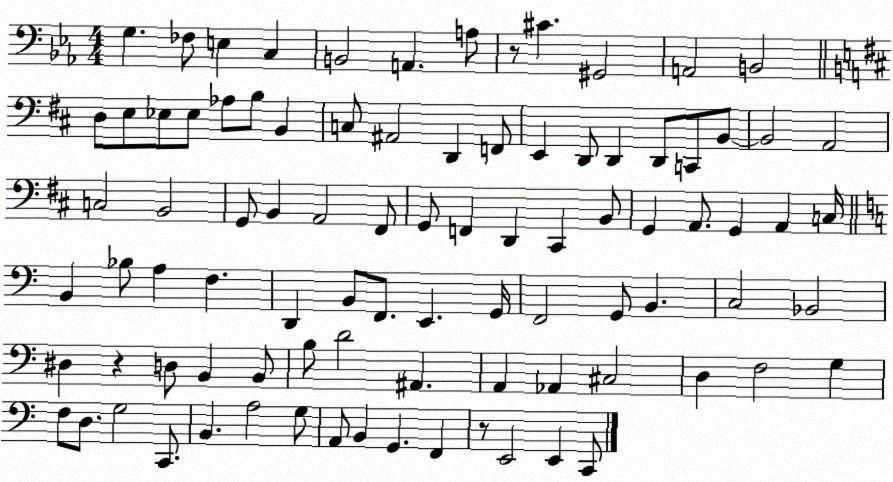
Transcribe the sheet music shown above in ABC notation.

X:1
T:
M:4/4
L:1/8
K:Eb clef=bass
G,3 _F, =E,2 C,2 | =B,,4 =A,,3 =A, | z ^C3 ^G,,4 | =A,,4 =B,,4 ||
K:Bm clef=bass
D, E, _E, _E, _A, B, B,,2 | =C, ^A,,4 D,,2 =F,, | E,,2 D,, D,,2 D,, =C,, B,,- | B,,4 A,,4 |
=C,4 B,,4 | G,, B,,2 A,,4 F,, | G,, =F,,2 D,,2 C,,2 B,, | G,,2 A,,3/2 G,,2 A,,2 =C,/2 ||
K:C clef=bass
B,,2 _B, A,2 F,3 | D,,2 B,, F,,3/2 E,,3 G,,/2 | F,,4 G,, B,,3 | C,4 _B,,4 |
^D,2 z2 =D, B,,2 B,, | B, D4 ^A,,3 | A,,2 _A,,2 ^C,4 | D,2 F,4 G,2 |
F, D,3/2 G,4 C,,3/2 | B,,3 A,4 G, | A,, B,,2 G,,3 F,,2 | z E,,4 E,,2 C,, |]